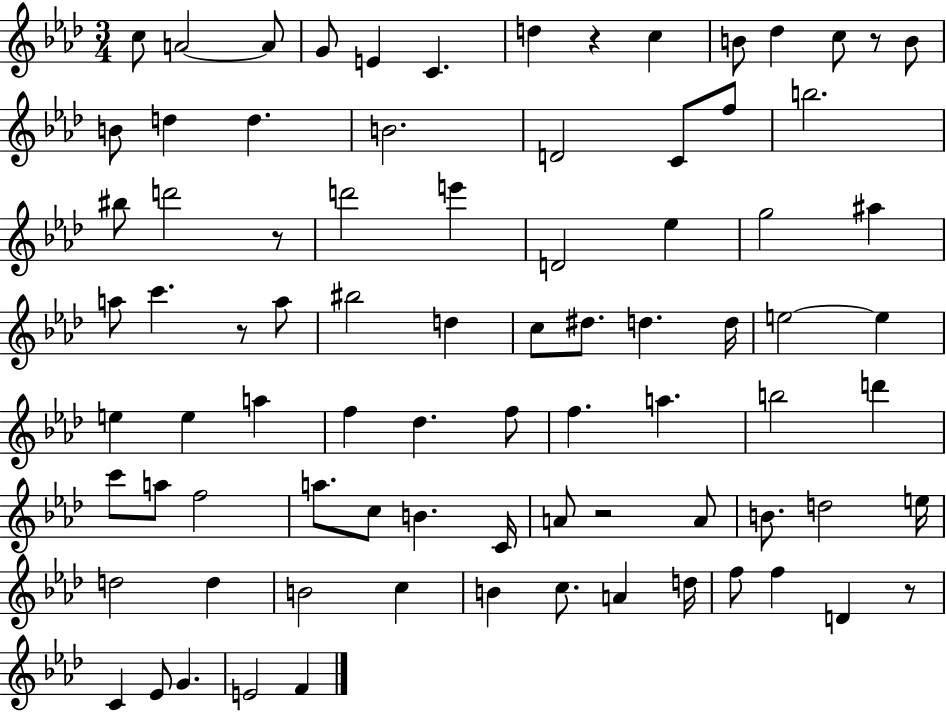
{
  \clef treble
  \numericTimeSignature
  \time 3/4
  \key aes \major
  c''8 a'2~ a'8 | g'8 e'4 c'4. | d''4 r4 c''4 | b'8 des''4 c''8 r8 b'8 | \break b'8 d''4 d''4. | b'2. | d'2 c'8 f''8 | b''2. | \break bis''8 d'''2 r8 | d'''2 e'''4 | d'2 ees''4 | g''2 ais''4 | \break a''8 c'''4. r8 a''8 | bis''2 d''4 | c''8 dis''8. d''4. d''16 | e''2~ e''4 | \break e''4 e''4 a''4 | f''4 des''4. f''8 | f''4. a''4. | b''2 d'''4 | \break c'''8 a''8 f''2 | a''8. c''8 b'4. c'16 | a'8 r2 a'8 | b'8. d''2 e''16 | \break d''2 d''4 | b'2 c''4 | b'4 c''8. a'4 d''16 | f''8 f''4 d'4 r8 | \break c'4 ees'8 g'4. | e'2 f'4 | \bar "|."
}